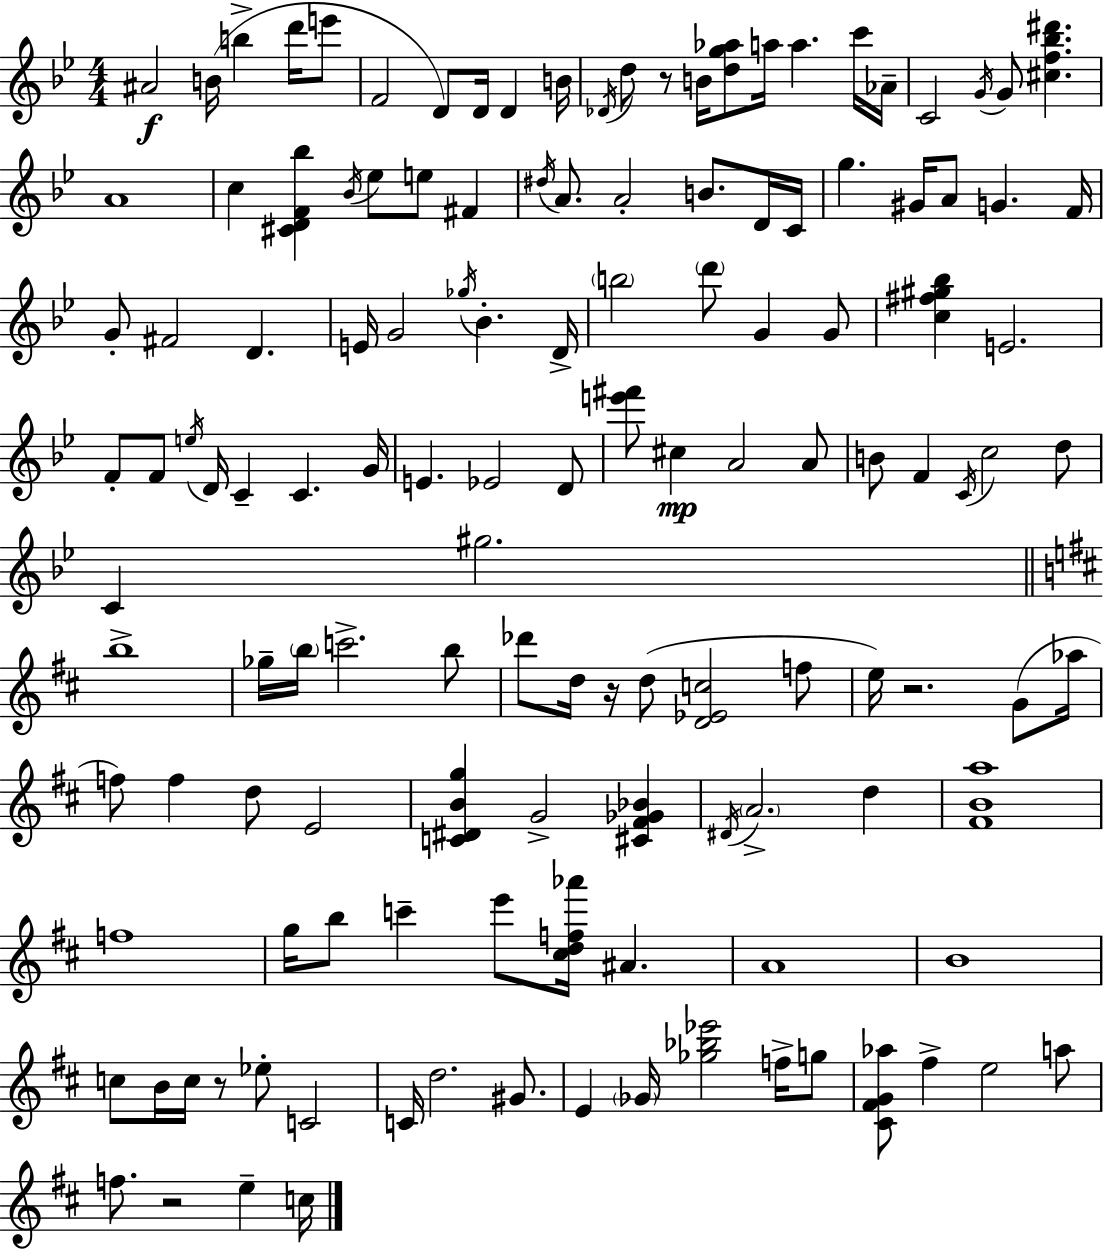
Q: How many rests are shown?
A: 5